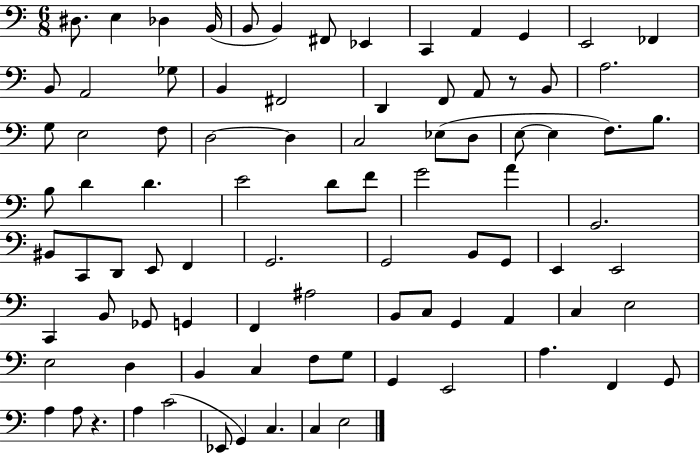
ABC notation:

X:1
T:
M:6/8
L:1/8
K:C clef=bass
^D,3/2 E,2 _D,2 (B,,/2 | B,, B,,2) ^F,, _E,,2 | C,,2 A,,2 G,,2 | E,,4 _F,,2 |
B,, A,,4 _G, | B,,2 ^F,,4 | D,,2 F,, A,, z B,, | A,6 |
G, E,4 F, | D,4- D,2 | C,4 (_E, D, | E,- E,2 F,3/2) B,3/2 |
B, D2 D3 | E4 D F | G4 A2 | G,,6 |
^B,, C,, D,, E,, F,,2 | G,,6 | G,,4 B,, G,, | E,,2 E,,4 |
C,,2 B,, _G,, =G,,2 | F,,2 ^A,4 | B,, C, G,,2 A,,2 | C,2 E,4 |
E,4 D,2 | B,,2 C,2 F, G, | G,,2 E,,4 | A,3 F,,2 G,, |
A,2 A, z3 | A,2 (C4 | _E,, G,,2) C,3 | C,2 E,4 |]